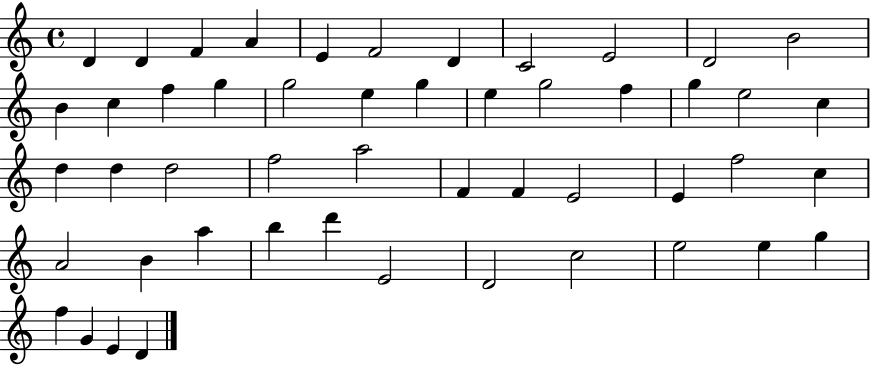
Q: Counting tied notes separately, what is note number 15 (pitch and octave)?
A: G5